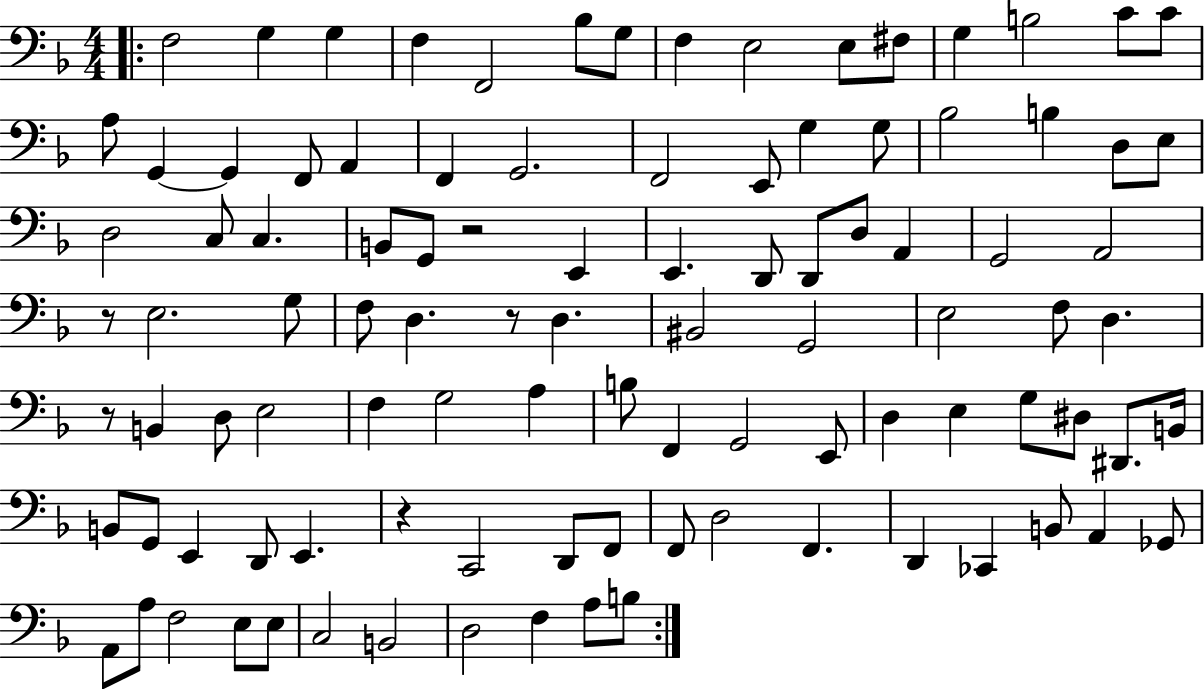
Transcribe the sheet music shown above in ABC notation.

X:1
T:
M:4/4
L:1/8
K:F clef=bass
|: F,4 G,2 G,2 | F,2 F,,4 B, G, | F,2 E,4 E, ^F, | G,2 =B,4 C C |
A, G,,2- G,,2 F,, A,,2 | F,,2 G,,6 | F,,4 E,, G,2 G, | B,4 =B,2 D, E, |
D,4 C, C,3 | =B,, G,, z4 E,,2 | E,,3 D,, D,, D, A,,2 | G,,4 A,,4 |
z E,6 G, | F, D,3 z D,3 | ^B,,4 G,,4 | E,4 F, D,3 |
z =B,,2 D, E,4 | F,2 G,4 A,2 | =B, F,,2 G,,4 E,, | D,2 E,2 G, ^D, ^D,,3/2 =B,,/2 |
=B,, G,, E,,2 D,, E,,3 | z2 C,,4 D,, F,, | F,, D,4 F,,3 | D,,2 _C,,2 =B,, A,,2 _G,, |
A,, A, F,4 E, E, | C,4 =B,,4 | D,4 F,2 A, =B, :|